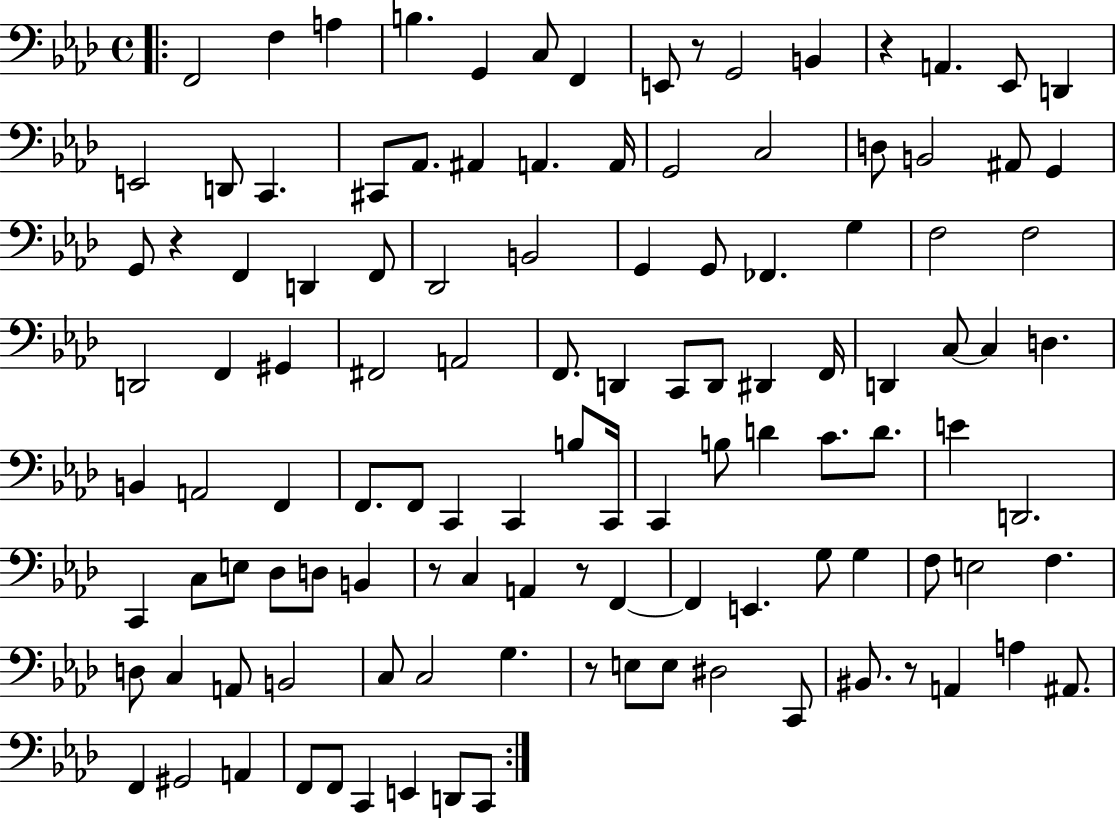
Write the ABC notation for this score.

X:1
T:
M:C
L:1/8
K:Ab clef=bass
|: F,,4 F,2 =A,2 | =B,3 G,,2 C, F,,2 | =E,, z G,,4 =B,,2 | z2 =A,,3 E,, =D,,2 |
=E,,4 =D,, C,,3 | ^C,, A,,3/2 ^A,,2 =A,,3 =A,,/2 | G,,4 C,4 | =D, =B,,4 ^A,, G,,2 |
G,, z2 F,,2 =D,,2 F,, | D,,4 =B,,4 | G,,2 G,, _F,,3 G,2 | F,4 F,4 |
=D,,4 F,,2 ^G,,2 | ^F,,4 =A,,4 | F,,3/2 =D,,2 C,, =D,, ^D,,2 F,,/2 | =D,,2 C,- C,2 =D,3 |
=B,,2 =A,,4 F,,2 | F,,3/2 F,, C,,2 C,,2 =B, C,,/2 | C,,2 =B, =D2 C3/2 =D3/2 | =E2 =D,,6 |
C,,2 C, =E, D, =D, =B,,2 | z C,2 =A,,2 z F,,2- | F,,2 =E,,3 G, G,2 | F, =E,4 F,3 |
=D, C,2 =A,, =B,,4 | C, C,4 G,3 | z =E, =E, ^D,4 C,, | ^B,,3/2 z =A,,2 =A,2 ^A,,3/2 |
F,,2 ^G,,4 =A,,2 | F,, F,, C,,2 =E,,2 =D,, C,, :|